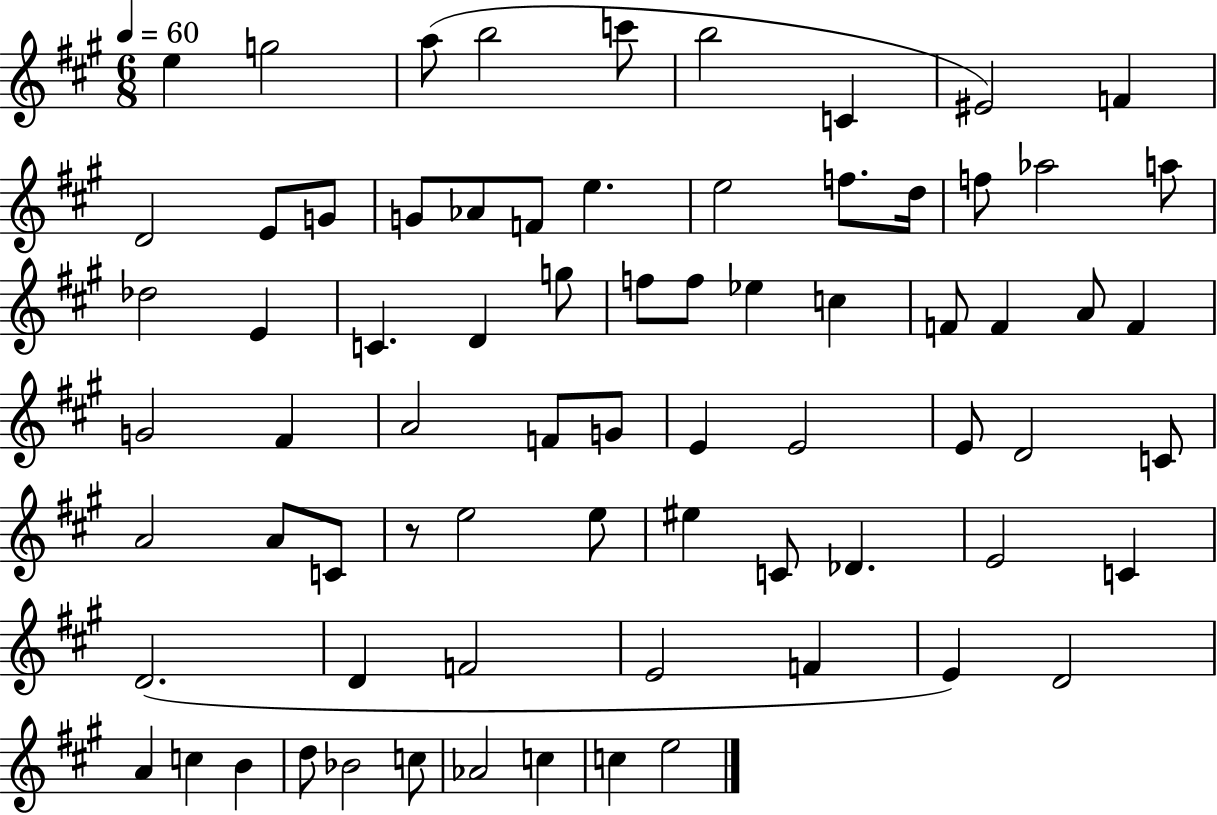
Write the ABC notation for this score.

X:1
T:
M:6/8
L:1/8
Q:1/4=60
K:A
e2 =g4 | (a b4 =c' | b4 =C2 | ^E4) =F2 |
D4 E =G | =G _A =F e3 | e4 =f3/2 d/2 | =f _a4 =a |
_d4 E2 | =C3 D2 =g | =f =f _e2 =c2 | =F =F2 A =F2 |
=G4 F2 | A4 =F =G | E2 E4 | E D4 =C |
A4 A =C | z e4 e | ^e2 =C _D3 | E4 =C2 |
(D6 | D2 =F4 | E4 =F2 | E2) D4 |
A2 =c2 B2 | d _B4 =c | _A4 =c2 | =c2 e4 |]